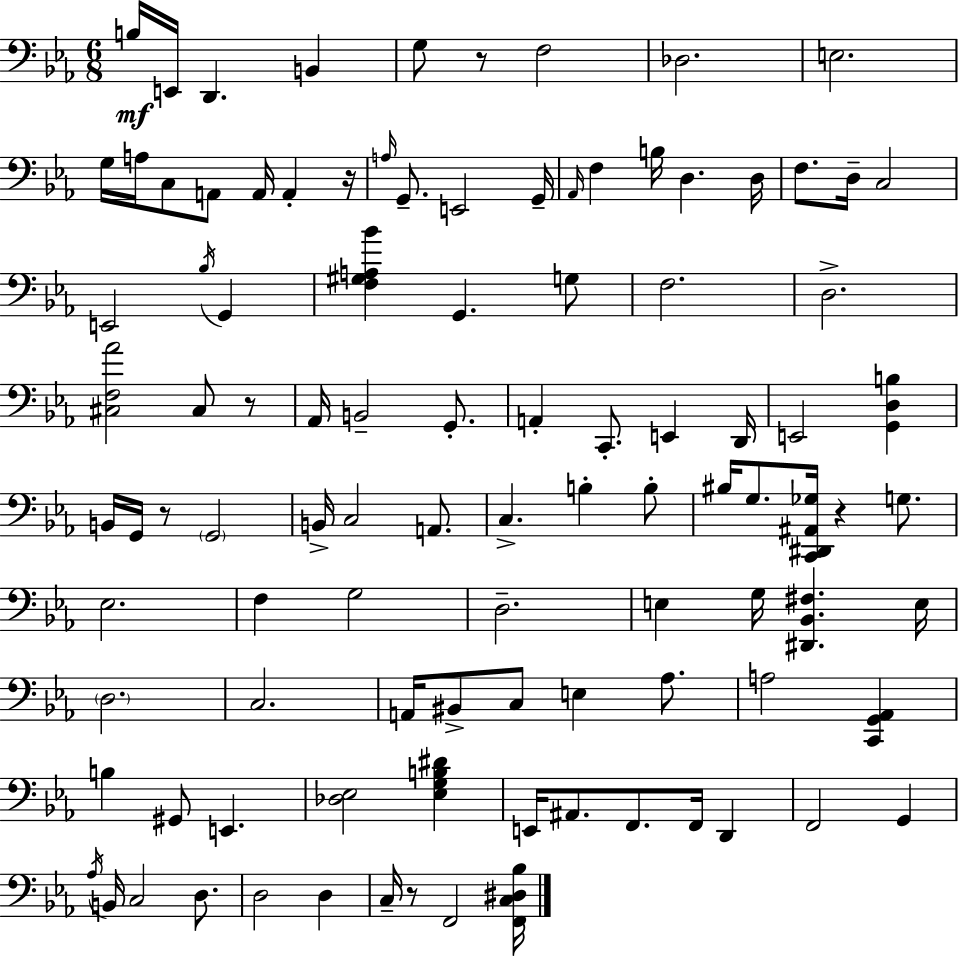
X:1
T:
M:6/8
L:1/8
K:Eb clef=bass
!mf!=B,/2 =E,,/2 D,,3 =B,,2 | G, z F,4 | _D,6 | =E,6 |
G,/2 =A,/2 C, =A,, =A,,/2 .=A,,2 z/2 | {=A,/2} !tenuto!G,,3/2 =E,,4 !tenuto!G,,/2 | {A,,/2} F,2 =B,/2 D,3 D,/2 | F,3/2 !tenuto!D,/2 C,4 |
=E,,4 {/B,/2} G,,2 | [F,^G,=A,B]2 =G,,3 =G, | F,6 | !accent!D,6 |
[^C,F,A]4 ^C, z | A,,/2 !tenuto!=B,,4 .G,,3/2 | .=A,,2 .C,,3/2 =E,,2 D,,/2 | =E,,4 [G,,D,=B,]2 |
=B,,/2 G,,/2 z G,,4 | !accent!=B,,/2 C,4 =A,,3/2 | !accent!C,3 .=B,2 .=B, | ^B,/2 G,3/2 [C,,^D,,^A,,_G,]/2 z2 =G,3/2 |
E,6 | F,2 G,4 | !tenuto!D,6 | =E,2 G,/2 [^D,,B,,^F,]3 =E,/2 |
D,6 | C,6 | =A,,/2 !accent!^B,, C, =E,2 _A,3/2 | =A,4 [C,,G,,_A,,]2 |
=B,2 ^G,, =E,,3 | [_D,E,]4 [E,G,=B,^D]2 | =E,,/2 ^A,,3/2 F,,3/2 F,,/2 D,,2 | F,,4 G,,2 |
{/A,/2} =B,,/2 C,4 D,3/2 | D,4 D,2 | !tenuto!C,/2 z F,,4 [F,,C,^D,B,]/2 |]